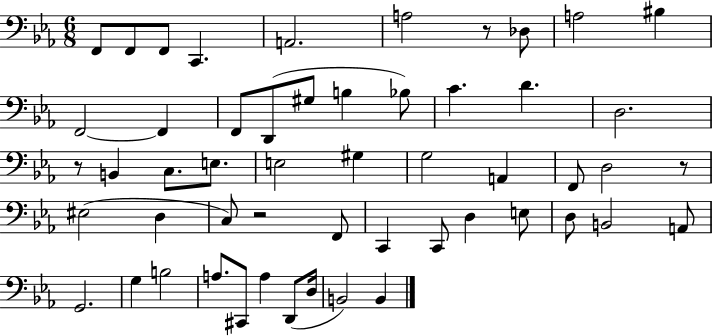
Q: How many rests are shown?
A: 4